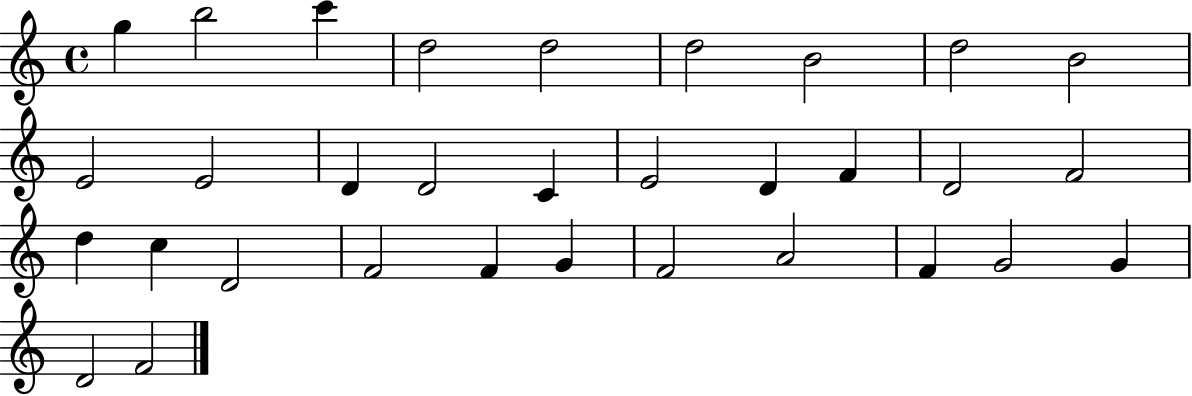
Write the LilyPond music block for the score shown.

{
  \clef treble
  \time 4/4
  \defaultTimeSignature
  \key c \major
  g''4 b''2 c'''4 | d''2 d''2 | d''2 b'2 | d''2 b'2 | \break e'2 e'2 | d'4 d'2 c'4 | e'2 d'4 f'4 | d'2 f'2 | \break d''4 c''4 d'2 | f'2 f'4 g'4 | f'2 a'2 | f'4 g'2 g'4 | \break d'2 f'2 | \bar "|."
}